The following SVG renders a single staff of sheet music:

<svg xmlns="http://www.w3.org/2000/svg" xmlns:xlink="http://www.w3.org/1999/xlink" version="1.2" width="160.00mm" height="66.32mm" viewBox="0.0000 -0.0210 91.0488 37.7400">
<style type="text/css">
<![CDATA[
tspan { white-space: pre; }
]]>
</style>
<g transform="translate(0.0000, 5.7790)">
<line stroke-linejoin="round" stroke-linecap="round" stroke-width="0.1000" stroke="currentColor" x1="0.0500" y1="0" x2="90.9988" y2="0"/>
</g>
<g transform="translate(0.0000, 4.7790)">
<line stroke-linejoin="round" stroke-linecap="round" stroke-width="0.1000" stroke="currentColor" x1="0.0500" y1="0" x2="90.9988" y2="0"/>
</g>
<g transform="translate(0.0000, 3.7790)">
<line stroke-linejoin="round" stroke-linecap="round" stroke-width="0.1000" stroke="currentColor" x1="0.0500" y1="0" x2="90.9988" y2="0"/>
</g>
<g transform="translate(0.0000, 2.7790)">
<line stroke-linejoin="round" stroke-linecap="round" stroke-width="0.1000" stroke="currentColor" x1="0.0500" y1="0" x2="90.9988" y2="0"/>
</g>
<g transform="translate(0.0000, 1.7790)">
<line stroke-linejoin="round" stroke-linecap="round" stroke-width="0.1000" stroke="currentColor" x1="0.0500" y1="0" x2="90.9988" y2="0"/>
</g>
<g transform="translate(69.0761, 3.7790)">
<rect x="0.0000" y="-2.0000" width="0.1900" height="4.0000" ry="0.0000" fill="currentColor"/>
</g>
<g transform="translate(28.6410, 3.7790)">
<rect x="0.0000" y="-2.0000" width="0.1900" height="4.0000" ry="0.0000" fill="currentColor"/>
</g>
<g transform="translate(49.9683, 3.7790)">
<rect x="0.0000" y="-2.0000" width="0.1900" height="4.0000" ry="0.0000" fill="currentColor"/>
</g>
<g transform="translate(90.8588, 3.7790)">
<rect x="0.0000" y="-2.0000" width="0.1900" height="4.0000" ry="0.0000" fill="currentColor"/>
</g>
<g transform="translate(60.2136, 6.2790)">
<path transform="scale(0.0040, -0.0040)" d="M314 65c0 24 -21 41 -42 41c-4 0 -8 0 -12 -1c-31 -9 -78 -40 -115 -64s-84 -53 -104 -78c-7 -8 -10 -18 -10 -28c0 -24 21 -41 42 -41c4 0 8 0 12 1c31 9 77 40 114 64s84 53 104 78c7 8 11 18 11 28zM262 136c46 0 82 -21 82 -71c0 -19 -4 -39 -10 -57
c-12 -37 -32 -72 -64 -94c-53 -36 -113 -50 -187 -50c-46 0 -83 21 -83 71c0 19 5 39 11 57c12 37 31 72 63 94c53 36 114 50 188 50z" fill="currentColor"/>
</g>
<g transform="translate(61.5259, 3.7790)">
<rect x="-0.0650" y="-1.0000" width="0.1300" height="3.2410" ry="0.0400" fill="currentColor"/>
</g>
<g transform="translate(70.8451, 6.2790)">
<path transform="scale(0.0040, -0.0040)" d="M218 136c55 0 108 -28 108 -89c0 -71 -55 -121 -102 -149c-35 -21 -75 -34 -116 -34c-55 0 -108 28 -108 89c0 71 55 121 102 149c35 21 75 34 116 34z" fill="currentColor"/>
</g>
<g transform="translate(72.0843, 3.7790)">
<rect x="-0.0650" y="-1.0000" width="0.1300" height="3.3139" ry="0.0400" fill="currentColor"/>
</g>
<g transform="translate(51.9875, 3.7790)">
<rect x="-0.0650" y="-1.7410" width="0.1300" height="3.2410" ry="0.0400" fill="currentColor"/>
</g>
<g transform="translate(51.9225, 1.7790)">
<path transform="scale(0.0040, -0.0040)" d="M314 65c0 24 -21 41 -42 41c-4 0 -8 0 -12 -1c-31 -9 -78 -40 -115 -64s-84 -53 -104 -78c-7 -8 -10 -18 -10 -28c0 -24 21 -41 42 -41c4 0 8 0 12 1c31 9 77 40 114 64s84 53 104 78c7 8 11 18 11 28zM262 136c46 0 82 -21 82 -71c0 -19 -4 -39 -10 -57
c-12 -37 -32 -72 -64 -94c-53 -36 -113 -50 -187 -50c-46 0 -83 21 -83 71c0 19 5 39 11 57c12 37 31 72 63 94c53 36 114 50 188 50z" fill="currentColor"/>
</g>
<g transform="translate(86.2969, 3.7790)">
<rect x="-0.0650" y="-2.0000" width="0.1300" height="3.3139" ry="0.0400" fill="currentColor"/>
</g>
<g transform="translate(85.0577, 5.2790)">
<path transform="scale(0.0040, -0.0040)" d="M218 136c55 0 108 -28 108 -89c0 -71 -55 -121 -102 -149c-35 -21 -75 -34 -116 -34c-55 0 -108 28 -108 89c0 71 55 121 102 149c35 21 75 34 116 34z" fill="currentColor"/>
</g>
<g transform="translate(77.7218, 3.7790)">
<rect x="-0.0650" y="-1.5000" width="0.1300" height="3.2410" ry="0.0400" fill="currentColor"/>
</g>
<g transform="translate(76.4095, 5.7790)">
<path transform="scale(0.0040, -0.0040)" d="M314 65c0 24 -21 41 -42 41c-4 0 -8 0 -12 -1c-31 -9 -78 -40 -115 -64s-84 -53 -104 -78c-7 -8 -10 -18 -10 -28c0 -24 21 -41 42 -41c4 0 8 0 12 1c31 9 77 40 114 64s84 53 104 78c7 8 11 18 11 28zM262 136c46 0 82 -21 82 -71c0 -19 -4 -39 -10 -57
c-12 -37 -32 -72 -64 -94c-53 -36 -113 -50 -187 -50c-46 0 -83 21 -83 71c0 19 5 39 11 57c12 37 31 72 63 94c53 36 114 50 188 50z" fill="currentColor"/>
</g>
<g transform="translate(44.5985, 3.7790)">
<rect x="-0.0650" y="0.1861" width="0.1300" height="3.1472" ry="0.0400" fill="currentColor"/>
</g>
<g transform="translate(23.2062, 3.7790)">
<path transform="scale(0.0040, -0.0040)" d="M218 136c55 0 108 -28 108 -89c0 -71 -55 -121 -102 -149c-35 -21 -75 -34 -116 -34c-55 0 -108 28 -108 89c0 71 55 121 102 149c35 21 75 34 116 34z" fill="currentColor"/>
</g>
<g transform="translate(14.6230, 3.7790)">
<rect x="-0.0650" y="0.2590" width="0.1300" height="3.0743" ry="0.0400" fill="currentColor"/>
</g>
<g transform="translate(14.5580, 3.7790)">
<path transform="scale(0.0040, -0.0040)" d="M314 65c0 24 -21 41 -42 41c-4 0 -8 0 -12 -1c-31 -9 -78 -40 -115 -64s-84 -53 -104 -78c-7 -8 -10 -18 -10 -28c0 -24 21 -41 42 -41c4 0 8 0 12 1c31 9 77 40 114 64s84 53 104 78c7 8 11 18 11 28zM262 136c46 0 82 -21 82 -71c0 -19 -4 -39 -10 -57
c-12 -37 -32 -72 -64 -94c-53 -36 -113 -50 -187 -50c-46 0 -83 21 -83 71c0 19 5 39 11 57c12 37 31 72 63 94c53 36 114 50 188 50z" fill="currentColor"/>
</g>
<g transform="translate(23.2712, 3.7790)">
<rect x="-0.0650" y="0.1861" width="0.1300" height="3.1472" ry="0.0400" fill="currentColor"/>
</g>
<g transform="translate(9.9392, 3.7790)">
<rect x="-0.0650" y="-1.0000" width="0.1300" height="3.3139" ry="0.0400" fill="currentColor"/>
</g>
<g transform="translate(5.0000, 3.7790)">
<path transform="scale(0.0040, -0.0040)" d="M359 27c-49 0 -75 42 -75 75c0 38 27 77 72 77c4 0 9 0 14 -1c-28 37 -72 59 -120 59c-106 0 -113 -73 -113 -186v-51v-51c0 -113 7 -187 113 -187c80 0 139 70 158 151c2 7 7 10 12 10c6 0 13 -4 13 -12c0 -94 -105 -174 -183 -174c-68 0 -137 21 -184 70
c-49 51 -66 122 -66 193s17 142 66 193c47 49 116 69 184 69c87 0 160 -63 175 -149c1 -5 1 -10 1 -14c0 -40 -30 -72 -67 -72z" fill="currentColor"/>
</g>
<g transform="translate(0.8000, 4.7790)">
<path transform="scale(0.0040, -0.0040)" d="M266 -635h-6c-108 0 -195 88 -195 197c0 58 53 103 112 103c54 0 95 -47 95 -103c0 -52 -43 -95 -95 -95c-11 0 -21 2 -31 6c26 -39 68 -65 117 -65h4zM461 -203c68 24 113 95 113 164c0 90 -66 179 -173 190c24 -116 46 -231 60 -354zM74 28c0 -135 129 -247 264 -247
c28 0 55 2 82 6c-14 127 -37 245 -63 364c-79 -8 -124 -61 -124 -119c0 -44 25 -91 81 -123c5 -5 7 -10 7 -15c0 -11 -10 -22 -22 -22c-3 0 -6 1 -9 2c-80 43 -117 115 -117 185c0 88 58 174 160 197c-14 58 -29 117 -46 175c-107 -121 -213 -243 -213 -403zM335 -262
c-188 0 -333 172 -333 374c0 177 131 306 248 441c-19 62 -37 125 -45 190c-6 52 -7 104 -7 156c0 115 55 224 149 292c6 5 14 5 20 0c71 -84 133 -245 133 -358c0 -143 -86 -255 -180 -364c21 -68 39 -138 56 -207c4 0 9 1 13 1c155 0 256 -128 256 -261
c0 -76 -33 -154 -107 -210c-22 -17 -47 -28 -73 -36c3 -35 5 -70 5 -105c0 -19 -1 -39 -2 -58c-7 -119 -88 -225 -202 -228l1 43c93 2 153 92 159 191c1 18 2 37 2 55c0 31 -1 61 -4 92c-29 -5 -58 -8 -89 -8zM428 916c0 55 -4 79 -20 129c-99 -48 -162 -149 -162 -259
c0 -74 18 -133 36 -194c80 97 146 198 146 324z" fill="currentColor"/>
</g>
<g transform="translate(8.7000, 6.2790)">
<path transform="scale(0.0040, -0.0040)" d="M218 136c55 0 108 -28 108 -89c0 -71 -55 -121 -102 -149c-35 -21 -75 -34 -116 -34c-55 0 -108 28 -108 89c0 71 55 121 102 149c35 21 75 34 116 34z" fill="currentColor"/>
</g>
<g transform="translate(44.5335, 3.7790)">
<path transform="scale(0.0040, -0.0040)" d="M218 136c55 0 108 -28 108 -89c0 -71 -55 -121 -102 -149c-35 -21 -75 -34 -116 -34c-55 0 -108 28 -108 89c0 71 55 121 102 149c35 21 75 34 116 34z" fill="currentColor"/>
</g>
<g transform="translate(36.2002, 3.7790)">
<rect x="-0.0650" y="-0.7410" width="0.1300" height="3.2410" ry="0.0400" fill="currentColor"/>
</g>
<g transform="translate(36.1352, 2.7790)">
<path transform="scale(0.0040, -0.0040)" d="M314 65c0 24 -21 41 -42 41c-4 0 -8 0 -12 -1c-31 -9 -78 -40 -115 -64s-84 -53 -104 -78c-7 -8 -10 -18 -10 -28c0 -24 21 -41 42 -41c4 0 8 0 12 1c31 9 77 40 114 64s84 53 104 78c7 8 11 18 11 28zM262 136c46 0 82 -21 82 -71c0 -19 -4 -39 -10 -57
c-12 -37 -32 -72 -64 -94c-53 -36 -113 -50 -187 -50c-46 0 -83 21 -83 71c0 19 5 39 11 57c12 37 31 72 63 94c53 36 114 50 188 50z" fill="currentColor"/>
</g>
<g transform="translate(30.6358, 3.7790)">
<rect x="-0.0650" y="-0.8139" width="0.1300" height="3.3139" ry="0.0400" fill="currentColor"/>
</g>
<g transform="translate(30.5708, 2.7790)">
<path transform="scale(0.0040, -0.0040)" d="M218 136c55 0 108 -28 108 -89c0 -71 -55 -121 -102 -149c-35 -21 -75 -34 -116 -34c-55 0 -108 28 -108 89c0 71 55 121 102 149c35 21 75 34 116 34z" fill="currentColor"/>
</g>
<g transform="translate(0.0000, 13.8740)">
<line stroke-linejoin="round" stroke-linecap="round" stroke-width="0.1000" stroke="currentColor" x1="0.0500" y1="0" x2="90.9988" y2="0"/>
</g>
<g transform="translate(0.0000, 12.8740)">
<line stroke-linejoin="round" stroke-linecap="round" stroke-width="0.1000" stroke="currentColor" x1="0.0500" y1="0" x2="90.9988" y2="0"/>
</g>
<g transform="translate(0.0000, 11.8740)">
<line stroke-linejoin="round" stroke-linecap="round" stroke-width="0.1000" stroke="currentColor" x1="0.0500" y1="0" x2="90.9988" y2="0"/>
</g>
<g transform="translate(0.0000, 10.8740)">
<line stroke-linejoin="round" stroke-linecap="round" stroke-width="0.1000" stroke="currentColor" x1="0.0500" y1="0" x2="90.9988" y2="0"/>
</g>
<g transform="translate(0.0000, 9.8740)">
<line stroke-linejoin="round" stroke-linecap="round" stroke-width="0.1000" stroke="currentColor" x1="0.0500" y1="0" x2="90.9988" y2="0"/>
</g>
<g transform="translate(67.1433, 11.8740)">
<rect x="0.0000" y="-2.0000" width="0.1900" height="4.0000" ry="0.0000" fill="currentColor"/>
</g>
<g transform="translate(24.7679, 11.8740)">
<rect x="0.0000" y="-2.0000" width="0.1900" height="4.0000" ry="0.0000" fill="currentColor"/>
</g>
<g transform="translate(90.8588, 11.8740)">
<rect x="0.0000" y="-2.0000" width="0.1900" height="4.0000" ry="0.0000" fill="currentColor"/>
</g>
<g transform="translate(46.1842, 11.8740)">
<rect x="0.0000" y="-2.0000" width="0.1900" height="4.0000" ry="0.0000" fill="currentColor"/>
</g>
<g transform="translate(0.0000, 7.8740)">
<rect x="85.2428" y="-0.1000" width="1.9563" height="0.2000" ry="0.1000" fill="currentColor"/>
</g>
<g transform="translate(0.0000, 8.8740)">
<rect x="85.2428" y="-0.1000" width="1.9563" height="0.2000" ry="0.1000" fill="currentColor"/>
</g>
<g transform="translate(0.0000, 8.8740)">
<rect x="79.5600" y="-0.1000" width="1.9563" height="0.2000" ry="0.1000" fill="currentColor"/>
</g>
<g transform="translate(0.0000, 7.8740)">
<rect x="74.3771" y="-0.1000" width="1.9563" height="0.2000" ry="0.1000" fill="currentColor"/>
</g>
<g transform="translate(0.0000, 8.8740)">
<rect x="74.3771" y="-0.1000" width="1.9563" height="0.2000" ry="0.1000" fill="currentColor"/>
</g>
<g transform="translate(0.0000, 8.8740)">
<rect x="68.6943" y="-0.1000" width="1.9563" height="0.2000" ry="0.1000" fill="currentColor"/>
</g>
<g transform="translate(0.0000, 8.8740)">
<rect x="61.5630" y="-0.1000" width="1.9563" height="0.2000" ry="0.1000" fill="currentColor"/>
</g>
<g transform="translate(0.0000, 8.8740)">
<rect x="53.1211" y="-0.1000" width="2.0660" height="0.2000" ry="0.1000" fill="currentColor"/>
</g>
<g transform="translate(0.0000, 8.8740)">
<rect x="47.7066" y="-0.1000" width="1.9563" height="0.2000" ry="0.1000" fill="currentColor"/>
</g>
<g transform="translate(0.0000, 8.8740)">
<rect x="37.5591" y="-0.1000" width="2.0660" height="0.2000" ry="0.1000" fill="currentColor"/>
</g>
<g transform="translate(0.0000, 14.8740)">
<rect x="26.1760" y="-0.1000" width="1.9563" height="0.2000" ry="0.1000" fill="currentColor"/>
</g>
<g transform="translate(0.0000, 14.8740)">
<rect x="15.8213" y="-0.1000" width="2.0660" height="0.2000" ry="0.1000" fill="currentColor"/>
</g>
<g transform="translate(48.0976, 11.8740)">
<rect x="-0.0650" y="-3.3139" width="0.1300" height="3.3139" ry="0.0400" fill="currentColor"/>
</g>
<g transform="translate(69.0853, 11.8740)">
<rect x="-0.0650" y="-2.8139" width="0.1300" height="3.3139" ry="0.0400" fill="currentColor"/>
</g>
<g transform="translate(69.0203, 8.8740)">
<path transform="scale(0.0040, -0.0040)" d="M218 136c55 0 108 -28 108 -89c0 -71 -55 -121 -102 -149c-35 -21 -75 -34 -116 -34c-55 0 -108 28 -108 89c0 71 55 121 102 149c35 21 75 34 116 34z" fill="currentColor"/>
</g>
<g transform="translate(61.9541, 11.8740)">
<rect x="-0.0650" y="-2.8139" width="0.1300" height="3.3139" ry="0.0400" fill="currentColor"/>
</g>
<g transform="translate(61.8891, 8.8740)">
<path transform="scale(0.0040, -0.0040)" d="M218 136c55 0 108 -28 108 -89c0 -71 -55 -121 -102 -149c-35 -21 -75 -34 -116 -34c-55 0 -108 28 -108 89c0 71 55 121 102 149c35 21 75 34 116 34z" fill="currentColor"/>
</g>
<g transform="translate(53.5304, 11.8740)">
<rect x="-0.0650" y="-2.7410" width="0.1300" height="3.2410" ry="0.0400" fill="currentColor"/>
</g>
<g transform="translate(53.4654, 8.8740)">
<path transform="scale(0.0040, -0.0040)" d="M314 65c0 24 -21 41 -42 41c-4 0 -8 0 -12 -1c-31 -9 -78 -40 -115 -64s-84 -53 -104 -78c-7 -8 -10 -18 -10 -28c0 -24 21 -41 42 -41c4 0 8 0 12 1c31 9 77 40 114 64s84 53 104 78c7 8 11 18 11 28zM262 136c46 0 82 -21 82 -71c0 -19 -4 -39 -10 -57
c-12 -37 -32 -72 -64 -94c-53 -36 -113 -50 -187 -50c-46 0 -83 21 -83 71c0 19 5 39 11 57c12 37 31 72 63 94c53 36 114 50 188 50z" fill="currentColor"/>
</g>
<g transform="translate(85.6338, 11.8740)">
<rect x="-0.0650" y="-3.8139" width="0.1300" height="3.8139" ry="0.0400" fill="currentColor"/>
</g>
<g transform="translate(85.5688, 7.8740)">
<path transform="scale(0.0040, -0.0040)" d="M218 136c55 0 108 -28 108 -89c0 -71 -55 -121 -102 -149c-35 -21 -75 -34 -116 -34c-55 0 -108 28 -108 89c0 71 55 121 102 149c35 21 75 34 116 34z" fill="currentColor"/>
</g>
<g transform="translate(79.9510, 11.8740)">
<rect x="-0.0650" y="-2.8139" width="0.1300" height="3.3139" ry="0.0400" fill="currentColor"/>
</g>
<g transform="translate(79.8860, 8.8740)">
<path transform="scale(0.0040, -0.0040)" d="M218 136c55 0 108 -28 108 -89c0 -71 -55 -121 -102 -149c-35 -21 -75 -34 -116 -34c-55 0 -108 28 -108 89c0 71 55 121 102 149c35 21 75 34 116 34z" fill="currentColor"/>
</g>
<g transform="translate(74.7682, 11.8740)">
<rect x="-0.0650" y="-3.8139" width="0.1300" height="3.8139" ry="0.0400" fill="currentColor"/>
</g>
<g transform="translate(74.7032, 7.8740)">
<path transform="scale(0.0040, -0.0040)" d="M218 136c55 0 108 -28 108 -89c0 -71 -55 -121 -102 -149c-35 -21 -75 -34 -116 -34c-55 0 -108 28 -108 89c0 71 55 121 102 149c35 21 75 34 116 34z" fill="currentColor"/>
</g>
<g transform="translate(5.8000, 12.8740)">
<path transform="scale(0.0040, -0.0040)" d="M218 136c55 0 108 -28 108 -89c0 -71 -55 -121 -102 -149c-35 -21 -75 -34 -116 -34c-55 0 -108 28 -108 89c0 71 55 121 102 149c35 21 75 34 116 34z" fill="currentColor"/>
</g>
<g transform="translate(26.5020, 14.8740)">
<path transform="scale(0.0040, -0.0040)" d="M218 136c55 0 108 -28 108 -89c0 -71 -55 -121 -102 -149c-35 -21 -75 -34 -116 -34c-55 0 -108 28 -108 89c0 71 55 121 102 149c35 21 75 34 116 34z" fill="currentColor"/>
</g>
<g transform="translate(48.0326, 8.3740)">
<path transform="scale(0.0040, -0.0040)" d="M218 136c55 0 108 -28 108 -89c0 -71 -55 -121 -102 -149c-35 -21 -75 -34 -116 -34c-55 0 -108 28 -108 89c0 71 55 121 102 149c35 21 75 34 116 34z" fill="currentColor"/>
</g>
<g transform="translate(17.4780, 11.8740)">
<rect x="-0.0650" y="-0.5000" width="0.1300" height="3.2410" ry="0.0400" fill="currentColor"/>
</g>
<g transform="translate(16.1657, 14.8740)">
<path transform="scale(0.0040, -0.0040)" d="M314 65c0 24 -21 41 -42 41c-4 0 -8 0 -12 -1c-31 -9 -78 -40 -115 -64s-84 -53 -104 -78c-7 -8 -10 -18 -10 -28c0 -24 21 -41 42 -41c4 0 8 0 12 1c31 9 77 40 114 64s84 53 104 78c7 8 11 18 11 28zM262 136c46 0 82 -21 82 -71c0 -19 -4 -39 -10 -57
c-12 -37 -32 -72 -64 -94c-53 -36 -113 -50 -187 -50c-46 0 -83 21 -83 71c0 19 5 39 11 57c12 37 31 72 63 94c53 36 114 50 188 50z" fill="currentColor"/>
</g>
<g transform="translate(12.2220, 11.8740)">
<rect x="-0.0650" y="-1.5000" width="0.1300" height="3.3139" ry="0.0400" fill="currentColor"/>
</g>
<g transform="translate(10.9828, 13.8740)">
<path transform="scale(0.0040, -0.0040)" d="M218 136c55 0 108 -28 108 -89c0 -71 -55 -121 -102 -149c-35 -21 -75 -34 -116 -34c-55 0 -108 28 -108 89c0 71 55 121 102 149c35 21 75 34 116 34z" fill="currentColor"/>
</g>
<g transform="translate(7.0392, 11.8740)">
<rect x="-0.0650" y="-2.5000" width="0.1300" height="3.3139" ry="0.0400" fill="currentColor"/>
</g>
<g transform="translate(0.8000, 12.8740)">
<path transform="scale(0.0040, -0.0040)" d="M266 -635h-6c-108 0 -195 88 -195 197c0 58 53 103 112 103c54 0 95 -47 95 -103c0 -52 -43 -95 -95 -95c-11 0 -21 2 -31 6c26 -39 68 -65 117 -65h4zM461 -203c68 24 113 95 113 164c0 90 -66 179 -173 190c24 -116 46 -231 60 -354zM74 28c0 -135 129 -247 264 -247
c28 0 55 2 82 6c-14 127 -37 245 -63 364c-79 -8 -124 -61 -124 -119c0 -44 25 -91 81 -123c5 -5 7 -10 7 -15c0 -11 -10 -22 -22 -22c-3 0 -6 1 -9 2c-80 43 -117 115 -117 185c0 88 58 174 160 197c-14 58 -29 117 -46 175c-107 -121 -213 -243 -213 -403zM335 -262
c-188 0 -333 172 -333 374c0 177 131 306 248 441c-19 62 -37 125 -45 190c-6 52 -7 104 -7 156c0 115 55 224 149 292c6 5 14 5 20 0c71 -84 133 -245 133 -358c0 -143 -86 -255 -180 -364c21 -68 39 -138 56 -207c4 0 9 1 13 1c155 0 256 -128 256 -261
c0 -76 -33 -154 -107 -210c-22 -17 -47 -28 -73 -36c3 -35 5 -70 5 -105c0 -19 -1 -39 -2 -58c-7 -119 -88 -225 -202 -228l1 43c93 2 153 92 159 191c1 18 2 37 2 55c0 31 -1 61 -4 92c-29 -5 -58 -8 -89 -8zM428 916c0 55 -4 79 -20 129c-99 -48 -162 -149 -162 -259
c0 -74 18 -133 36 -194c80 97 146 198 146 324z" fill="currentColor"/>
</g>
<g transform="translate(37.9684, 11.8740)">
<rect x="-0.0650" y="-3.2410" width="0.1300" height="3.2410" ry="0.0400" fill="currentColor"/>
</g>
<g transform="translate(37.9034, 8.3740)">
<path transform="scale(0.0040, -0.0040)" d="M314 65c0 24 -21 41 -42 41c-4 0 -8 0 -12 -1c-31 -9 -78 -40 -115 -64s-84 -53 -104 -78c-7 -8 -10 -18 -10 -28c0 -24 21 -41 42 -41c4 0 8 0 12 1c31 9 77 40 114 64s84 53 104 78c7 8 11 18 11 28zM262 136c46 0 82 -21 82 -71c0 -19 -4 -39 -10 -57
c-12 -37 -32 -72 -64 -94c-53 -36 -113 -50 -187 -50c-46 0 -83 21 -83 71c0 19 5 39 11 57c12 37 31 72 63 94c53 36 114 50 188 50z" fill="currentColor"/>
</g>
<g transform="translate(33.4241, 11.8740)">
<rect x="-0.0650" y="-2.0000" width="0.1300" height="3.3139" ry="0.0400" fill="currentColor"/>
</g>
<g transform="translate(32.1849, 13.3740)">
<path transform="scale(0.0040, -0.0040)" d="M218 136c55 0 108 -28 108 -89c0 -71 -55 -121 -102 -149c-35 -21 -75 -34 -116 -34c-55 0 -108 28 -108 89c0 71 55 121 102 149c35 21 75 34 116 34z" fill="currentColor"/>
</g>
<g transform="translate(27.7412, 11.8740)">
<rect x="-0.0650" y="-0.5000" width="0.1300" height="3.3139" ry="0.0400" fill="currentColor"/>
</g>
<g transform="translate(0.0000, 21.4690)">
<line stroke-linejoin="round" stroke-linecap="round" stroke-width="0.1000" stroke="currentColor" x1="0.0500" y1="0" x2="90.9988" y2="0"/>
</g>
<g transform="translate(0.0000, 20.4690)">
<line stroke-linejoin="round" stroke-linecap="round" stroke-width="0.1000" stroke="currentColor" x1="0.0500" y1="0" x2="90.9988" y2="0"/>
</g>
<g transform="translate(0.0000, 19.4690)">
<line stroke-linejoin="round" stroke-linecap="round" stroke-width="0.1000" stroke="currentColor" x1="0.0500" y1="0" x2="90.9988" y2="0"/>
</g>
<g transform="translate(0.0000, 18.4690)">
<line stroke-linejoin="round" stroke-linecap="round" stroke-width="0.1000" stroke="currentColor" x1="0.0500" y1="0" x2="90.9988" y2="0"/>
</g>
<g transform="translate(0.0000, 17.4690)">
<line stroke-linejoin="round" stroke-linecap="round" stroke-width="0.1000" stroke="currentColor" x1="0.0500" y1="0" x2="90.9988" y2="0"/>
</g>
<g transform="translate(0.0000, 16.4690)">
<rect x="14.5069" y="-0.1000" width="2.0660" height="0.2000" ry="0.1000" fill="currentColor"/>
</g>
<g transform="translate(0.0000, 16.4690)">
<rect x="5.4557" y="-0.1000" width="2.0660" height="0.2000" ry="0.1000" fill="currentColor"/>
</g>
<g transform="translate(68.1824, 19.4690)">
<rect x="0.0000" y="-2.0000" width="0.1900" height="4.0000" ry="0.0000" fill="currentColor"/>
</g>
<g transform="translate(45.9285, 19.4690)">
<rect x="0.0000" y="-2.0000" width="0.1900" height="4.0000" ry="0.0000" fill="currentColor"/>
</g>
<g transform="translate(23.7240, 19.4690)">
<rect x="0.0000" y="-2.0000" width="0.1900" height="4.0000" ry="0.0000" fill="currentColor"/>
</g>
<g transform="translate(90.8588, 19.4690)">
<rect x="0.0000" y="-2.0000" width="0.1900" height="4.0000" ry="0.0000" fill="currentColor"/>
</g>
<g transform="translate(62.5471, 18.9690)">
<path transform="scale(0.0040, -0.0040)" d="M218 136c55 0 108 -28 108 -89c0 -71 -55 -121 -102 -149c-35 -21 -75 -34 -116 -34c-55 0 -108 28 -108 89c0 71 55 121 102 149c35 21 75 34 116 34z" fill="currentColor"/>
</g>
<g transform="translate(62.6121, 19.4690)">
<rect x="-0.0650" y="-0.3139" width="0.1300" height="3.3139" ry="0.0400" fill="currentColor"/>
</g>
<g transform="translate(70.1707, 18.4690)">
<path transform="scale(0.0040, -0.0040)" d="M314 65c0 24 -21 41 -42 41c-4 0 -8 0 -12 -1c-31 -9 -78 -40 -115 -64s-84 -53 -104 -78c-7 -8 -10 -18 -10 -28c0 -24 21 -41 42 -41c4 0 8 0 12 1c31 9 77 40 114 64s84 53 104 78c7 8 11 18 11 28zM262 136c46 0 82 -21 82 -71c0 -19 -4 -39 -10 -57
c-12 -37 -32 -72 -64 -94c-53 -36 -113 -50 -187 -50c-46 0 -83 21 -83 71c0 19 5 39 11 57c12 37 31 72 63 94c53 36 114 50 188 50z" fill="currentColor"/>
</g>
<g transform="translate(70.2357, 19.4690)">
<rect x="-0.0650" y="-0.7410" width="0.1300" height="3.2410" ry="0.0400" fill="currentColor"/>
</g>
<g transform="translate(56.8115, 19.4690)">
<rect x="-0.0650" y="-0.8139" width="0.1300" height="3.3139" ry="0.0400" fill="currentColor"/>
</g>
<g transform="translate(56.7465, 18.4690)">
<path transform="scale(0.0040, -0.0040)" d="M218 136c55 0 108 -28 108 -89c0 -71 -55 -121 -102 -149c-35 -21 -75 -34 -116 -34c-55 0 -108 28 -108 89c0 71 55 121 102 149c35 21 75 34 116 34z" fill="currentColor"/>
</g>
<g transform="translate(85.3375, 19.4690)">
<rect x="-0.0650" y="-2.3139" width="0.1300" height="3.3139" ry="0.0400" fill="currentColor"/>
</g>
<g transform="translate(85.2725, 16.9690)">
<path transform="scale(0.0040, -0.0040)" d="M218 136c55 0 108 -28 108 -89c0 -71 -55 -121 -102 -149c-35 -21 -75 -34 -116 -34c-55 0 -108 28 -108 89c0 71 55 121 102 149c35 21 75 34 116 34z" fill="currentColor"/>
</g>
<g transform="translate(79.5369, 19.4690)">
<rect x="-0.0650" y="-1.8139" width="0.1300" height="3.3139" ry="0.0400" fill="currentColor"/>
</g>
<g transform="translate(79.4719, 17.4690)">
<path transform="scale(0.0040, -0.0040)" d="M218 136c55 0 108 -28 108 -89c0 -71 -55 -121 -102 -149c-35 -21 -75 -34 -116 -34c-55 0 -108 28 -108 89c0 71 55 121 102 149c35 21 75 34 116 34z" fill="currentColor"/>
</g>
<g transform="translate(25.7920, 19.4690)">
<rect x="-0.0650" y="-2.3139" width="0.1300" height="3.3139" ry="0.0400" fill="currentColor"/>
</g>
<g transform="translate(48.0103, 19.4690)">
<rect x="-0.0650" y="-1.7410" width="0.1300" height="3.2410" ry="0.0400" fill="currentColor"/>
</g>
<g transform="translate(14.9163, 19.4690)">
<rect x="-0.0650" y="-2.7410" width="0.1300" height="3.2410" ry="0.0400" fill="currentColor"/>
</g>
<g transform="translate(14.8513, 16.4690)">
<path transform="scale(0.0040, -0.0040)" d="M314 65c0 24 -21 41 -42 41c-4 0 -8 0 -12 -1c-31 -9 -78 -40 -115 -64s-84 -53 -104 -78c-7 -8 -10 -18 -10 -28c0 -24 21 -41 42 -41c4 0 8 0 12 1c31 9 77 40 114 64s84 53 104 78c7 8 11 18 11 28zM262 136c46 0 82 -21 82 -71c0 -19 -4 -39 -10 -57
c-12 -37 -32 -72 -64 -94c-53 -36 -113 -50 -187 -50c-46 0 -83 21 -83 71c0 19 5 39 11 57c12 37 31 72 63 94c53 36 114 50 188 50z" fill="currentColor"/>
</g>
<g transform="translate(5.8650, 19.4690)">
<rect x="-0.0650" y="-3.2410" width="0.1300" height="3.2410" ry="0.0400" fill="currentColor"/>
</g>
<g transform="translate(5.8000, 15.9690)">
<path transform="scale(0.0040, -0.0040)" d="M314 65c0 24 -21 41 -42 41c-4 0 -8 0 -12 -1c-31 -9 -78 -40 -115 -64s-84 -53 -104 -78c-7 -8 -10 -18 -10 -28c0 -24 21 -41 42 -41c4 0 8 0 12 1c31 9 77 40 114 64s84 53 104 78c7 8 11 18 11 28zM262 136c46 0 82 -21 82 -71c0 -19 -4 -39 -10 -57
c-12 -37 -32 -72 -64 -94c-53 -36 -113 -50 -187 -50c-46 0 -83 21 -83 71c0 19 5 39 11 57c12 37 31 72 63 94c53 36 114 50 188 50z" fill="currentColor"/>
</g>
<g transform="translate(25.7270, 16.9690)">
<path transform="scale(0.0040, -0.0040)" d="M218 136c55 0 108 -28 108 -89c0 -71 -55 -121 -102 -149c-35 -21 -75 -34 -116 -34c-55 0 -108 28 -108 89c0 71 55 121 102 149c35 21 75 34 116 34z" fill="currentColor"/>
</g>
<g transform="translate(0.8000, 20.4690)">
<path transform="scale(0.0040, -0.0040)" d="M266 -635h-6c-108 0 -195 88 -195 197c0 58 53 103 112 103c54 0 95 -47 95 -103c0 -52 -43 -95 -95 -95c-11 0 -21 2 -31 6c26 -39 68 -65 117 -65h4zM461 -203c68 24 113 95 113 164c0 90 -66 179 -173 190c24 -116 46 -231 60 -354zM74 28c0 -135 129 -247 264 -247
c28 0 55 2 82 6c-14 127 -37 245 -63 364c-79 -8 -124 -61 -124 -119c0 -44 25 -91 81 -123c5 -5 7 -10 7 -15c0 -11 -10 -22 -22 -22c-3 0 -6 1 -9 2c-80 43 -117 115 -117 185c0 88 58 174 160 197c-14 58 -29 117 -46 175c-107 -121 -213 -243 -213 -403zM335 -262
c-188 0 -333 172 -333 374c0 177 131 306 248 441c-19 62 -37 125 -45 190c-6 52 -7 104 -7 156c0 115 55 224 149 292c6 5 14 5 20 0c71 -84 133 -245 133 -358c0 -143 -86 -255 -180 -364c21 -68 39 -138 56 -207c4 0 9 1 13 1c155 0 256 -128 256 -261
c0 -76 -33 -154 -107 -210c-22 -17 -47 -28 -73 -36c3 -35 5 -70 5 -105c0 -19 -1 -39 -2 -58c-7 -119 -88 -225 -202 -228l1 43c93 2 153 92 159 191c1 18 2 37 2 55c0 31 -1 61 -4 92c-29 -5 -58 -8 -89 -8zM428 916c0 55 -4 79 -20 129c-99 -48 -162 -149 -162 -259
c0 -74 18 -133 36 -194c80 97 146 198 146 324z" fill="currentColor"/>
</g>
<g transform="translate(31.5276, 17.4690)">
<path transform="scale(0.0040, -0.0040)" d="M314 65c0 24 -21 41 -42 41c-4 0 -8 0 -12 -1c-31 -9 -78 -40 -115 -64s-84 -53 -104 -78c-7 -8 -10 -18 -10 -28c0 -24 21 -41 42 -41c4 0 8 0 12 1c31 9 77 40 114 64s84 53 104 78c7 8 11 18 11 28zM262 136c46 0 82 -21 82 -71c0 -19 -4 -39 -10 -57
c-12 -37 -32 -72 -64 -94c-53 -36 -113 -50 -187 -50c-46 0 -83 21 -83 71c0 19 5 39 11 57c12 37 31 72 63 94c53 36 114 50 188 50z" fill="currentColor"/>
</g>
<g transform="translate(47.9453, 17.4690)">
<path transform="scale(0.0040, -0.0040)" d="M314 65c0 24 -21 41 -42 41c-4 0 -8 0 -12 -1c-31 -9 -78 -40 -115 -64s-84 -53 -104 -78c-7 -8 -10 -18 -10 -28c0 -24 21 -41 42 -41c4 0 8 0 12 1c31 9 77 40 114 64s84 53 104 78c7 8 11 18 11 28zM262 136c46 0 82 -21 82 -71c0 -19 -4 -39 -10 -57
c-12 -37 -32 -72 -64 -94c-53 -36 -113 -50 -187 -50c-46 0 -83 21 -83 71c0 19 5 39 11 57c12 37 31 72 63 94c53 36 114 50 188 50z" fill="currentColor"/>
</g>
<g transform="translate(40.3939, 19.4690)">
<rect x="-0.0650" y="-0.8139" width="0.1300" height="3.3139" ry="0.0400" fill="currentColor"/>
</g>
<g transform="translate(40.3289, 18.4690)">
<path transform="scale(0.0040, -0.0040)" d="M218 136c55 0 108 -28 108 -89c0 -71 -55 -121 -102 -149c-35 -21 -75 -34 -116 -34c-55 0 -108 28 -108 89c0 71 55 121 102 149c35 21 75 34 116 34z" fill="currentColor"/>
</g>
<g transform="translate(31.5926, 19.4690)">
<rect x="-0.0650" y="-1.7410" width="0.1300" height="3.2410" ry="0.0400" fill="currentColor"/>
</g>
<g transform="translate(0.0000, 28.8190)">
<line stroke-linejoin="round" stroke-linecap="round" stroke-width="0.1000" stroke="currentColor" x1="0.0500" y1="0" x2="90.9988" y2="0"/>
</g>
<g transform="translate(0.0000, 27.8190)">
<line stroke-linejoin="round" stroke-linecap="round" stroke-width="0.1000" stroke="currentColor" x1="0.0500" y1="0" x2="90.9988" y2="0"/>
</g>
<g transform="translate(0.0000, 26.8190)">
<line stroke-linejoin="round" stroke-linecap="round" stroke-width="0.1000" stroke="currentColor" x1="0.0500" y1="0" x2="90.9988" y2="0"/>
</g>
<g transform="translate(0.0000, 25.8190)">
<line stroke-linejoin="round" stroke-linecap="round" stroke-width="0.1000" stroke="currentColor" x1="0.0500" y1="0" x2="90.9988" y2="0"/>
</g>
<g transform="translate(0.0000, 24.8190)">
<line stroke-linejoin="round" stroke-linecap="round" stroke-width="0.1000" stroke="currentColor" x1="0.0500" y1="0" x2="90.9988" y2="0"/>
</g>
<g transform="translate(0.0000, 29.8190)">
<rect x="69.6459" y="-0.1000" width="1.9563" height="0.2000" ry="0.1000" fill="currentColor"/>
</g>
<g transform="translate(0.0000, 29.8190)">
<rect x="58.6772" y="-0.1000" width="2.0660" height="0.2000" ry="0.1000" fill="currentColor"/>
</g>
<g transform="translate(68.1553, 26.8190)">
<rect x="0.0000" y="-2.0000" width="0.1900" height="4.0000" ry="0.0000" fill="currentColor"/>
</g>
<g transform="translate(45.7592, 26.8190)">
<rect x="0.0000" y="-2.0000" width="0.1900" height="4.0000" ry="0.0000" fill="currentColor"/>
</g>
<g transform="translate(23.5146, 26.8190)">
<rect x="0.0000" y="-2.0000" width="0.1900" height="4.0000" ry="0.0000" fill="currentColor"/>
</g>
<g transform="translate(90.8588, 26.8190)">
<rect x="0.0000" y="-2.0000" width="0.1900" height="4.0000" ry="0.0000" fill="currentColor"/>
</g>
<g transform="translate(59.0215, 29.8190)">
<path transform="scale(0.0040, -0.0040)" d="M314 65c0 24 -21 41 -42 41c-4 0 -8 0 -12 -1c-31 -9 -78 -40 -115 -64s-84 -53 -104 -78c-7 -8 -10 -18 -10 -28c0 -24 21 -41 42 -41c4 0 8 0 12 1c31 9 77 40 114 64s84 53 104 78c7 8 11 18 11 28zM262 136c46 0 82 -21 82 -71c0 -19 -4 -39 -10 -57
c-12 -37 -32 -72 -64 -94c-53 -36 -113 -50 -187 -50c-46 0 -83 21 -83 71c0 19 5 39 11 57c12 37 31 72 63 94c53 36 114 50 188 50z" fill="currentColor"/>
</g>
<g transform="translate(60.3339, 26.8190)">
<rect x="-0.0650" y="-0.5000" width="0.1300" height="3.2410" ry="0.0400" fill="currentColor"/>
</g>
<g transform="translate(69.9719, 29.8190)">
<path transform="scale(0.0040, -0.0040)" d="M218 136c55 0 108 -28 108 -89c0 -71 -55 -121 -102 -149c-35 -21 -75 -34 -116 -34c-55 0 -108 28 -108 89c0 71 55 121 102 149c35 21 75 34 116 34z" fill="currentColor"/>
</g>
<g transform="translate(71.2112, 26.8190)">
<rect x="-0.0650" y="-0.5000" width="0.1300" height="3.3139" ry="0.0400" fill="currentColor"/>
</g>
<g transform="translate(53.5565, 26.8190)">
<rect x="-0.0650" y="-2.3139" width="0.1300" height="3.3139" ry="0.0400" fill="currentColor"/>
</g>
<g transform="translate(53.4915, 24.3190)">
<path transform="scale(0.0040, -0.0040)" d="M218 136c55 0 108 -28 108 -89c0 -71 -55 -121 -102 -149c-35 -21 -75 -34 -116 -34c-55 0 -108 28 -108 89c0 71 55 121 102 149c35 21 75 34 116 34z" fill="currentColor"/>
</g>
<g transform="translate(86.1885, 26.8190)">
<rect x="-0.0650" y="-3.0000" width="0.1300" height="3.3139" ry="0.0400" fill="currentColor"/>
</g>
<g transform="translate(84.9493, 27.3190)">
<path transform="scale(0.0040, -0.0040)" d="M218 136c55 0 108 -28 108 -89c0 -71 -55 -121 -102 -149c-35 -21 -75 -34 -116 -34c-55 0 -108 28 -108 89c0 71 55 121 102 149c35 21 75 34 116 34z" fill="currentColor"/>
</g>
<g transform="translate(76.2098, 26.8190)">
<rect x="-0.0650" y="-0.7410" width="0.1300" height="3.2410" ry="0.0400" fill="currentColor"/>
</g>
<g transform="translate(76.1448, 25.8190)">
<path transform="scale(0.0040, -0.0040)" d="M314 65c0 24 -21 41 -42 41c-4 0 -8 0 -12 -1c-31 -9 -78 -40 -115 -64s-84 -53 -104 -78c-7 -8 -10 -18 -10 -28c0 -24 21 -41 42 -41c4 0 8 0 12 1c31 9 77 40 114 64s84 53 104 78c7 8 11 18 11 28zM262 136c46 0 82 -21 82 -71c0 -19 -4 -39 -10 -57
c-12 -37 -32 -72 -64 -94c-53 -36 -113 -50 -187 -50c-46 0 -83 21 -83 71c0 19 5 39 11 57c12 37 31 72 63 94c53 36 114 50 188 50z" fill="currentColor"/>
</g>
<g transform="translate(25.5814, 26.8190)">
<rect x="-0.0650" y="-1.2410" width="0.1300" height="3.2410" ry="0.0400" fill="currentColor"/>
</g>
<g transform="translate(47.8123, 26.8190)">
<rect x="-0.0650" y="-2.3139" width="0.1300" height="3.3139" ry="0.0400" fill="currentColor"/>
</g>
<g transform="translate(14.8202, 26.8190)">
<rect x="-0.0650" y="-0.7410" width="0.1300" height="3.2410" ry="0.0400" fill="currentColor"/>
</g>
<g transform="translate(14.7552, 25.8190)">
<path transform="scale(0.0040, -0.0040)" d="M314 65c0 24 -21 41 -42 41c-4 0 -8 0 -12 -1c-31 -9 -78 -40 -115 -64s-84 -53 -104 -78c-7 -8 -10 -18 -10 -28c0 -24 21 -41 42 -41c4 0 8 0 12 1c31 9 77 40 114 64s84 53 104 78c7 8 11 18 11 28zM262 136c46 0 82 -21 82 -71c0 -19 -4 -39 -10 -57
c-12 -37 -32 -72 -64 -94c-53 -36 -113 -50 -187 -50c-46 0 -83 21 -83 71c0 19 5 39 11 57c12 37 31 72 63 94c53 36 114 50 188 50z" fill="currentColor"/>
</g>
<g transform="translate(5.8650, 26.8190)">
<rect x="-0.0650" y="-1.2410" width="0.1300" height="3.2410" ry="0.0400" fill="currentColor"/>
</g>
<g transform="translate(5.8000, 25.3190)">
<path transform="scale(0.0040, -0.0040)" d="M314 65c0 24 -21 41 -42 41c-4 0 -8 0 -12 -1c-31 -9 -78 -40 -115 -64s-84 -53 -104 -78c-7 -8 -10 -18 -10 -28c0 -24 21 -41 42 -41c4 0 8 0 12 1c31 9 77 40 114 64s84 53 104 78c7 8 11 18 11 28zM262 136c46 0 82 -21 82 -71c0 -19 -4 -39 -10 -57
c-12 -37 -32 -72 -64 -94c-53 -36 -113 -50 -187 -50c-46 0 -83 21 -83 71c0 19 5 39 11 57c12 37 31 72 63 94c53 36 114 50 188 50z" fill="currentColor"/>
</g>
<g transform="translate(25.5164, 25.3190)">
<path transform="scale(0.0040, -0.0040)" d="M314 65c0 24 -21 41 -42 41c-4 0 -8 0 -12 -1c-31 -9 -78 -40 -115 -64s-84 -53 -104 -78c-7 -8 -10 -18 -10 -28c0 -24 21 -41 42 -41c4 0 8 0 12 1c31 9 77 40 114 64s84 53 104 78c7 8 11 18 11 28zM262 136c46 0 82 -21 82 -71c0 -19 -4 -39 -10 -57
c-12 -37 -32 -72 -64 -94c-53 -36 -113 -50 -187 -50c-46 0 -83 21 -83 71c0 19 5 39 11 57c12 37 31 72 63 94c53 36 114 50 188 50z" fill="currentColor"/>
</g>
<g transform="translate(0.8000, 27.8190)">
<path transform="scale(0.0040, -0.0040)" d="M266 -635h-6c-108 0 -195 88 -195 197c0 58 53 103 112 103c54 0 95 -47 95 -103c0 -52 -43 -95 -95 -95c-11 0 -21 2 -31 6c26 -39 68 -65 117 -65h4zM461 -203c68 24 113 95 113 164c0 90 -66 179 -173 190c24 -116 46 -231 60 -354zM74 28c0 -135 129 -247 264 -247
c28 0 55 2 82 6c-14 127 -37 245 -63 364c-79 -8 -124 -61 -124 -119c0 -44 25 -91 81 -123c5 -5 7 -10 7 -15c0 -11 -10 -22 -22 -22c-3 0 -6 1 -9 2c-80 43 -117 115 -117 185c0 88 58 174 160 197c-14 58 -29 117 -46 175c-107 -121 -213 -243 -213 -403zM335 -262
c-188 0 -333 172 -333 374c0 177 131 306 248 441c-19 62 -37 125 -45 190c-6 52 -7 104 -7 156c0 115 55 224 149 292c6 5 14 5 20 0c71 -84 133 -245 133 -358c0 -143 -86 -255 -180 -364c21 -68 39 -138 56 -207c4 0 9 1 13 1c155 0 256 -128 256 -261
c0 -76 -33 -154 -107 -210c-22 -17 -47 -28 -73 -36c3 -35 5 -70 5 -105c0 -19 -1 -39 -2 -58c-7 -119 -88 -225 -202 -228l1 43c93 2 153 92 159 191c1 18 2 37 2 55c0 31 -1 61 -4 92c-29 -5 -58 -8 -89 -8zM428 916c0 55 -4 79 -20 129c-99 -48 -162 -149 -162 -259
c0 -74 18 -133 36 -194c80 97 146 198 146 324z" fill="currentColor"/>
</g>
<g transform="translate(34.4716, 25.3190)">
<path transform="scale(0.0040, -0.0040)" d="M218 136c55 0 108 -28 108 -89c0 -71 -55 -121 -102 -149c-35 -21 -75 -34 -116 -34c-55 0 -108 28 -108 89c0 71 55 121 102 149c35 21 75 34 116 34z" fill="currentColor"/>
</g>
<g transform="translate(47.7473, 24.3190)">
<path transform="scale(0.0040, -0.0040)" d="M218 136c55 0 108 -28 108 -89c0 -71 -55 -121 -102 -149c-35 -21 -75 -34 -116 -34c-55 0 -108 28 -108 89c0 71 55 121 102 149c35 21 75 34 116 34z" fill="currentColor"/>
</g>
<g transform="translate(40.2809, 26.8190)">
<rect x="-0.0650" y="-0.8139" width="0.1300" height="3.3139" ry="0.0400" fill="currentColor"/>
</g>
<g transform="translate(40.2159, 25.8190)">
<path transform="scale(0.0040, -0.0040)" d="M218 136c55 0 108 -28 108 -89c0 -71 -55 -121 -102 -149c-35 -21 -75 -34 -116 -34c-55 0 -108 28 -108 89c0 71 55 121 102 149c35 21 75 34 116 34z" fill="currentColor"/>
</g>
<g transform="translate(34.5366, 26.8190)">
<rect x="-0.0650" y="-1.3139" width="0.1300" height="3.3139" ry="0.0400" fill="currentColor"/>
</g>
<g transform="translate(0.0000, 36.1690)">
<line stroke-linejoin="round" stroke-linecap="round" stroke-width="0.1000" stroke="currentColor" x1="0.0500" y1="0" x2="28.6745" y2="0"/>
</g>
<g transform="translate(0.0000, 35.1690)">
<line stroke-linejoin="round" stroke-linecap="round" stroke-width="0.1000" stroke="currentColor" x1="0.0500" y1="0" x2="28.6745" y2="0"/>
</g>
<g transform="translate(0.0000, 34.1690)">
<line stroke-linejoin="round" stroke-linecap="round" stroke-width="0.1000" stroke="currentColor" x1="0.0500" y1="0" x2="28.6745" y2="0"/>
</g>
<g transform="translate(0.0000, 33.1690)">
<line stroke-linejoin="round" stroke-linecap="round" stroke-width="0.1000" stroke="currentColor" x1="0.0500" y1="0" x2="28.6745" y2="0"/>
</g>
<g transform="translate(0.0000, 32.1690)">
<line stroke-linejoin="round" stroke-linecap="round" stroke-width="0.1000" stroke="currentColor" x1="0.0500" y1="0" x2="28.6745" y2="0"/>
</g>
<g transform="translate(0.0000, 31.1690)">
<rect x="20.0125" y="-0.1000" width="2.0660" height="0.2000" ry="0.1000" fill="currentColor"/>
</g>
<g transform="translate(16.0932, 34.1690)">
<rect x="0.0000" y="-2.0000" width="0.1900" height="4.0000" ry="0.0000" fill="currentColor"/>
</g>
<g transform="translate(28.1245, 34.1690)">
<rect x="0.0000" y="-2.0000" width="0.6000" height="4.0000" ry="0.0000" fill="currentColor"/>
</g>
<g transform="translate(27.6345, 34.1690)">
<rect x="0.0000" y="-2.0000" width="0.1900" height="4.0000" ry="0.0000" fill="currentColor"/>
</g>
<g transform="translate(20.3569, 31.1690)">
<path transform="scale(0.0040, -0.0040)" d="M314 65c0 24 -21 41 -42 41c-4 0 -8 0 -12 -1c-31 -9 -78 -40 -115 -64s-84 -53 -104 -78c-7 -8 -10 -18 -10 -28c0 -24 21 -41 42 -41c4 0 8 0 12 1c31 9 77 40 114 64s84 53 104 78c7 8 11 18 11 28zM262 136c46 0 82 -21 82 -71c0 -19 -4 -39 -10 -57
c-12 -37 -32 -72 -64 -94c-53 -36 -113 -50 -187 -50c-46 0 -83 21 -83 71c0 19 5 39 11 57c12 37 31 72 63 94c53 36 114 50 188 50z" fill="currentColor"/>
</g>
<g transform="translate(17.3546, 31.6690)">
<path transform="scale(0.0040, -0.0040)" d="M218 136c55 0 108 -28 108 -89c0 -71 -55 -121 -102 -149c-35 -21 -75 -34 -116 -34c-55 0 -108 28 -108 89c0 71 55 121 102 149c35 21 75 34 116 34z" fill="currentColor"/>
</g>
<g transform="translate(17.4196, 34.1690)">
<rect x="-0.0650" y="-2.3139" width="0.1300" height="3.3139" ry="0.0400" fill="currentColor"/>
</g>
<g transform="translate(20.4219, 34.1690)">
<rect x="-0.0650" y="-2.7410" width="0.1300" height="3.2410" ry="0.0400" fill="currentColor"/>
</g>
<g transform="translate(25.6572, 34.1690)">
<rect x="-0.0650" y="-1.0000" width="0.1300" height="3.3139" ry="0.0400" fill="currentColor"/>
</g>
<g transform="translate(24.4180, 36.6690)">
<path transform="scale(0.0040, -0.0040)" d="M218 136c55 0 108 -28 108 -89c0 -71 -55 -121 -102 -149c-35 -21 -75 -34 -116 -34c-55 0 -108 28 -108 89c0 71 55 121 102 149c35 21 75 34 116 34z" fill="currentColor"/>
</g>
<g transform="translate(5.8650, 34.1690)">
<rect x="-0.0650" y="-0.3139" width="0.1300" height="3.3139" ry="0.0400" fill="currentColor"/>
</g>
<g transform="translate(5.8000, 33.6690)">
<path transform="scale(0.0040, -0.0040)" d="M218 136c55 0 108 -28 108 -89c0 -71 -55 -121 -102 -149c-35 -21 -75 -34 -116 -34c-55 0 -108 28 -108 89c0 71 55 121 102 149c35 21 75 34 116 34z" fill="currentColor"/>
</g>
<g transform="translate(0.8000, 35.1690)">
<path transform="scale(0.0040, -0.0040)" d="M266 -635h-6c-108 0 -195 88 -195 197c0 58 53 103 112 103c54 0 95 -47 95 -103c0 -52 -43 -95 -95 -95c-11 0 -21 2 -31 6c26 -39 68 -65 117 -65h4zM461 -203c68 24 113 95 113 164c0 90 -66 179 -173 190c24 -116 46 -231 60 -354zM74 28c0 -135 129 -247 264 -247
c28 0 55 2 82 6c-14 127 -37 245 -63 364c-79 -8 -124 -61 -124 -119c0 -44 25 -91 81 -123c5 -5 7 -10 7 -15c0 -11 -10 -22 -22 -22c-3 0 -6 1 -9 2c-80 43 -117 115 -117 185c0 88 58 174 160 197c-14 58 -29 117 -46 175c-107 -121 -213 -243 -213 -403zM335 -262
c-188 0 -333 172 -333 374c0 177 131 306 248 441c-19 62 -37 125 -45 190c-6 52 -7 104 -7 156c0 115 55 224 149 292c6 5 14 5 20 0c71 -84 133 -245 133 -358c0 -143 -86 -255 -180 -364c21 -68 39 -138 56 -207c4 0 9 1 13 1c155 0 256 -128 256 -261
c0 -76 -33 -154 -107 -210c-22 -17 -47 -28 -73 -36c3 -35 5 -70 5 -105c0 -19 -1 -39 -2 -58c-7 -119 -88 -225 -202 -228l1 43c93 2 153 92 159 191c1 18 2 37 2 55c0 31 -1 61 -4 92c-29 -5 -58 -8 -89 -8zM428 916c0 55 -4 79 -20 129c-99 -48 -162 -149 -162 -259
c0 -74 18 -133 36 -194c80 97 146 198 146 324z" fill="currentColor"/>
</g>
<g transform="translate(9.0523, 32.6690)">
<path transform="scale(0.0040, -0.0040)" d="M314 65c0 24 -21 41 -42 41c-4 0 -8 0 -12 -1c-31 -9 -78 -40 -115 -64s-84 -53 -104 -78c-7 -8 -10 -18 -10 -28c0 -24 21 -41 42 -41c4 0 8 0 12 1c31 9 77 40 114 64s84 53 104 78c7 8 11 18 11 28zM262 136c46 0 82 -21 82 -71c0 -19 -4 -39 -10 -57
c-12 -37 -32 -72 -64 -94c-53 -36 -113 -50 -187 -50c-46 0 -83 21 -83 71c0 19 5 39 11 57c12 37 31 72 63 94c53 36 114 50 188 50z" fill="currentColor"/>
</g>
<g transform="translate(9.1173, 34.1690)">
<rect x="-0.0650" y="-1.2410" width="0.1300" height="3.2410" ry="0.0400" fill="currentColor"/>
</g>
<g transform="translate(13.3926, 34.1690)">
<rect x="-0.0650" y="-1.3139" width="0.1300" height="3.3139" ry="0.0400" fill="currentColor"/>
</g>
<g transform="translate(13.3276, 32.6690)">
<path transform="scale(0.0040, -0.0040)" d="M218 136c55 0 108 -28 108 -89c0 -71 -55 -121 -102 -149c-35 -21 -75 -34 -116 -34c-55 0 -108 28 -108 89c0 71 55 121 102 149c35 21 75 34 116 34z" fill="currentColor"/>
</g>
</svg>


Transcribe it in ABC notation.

X:1
T:
M:C
L:1/8
K:C
D2 B4 B2 | d2 d4 B2 | f4 D4 | D2 E4 F2 |
G2 E2 C4 | C2 F2 b4 | b2 a4 a2 | a2 c'2 a2 c'2 |
b4 a4 | g2 f4 d2 | f4 d2 c2 | d4 f2 g2 |
e4 d4 | e4 e2 d2 | g2 g2 C4 | C2 d4 A2 |
c2 e4 e2 | g2 a4 D2 |]